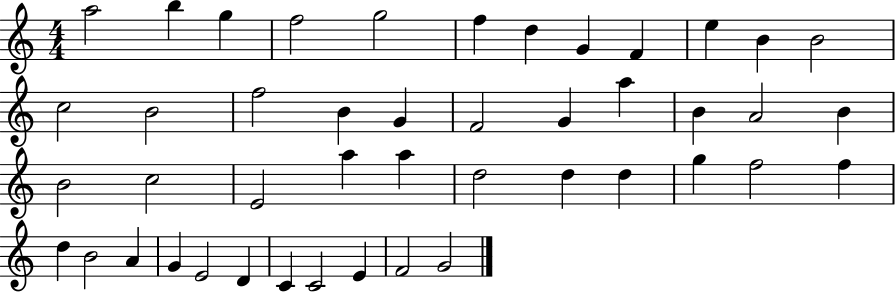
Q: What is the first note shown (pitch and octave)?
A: A5